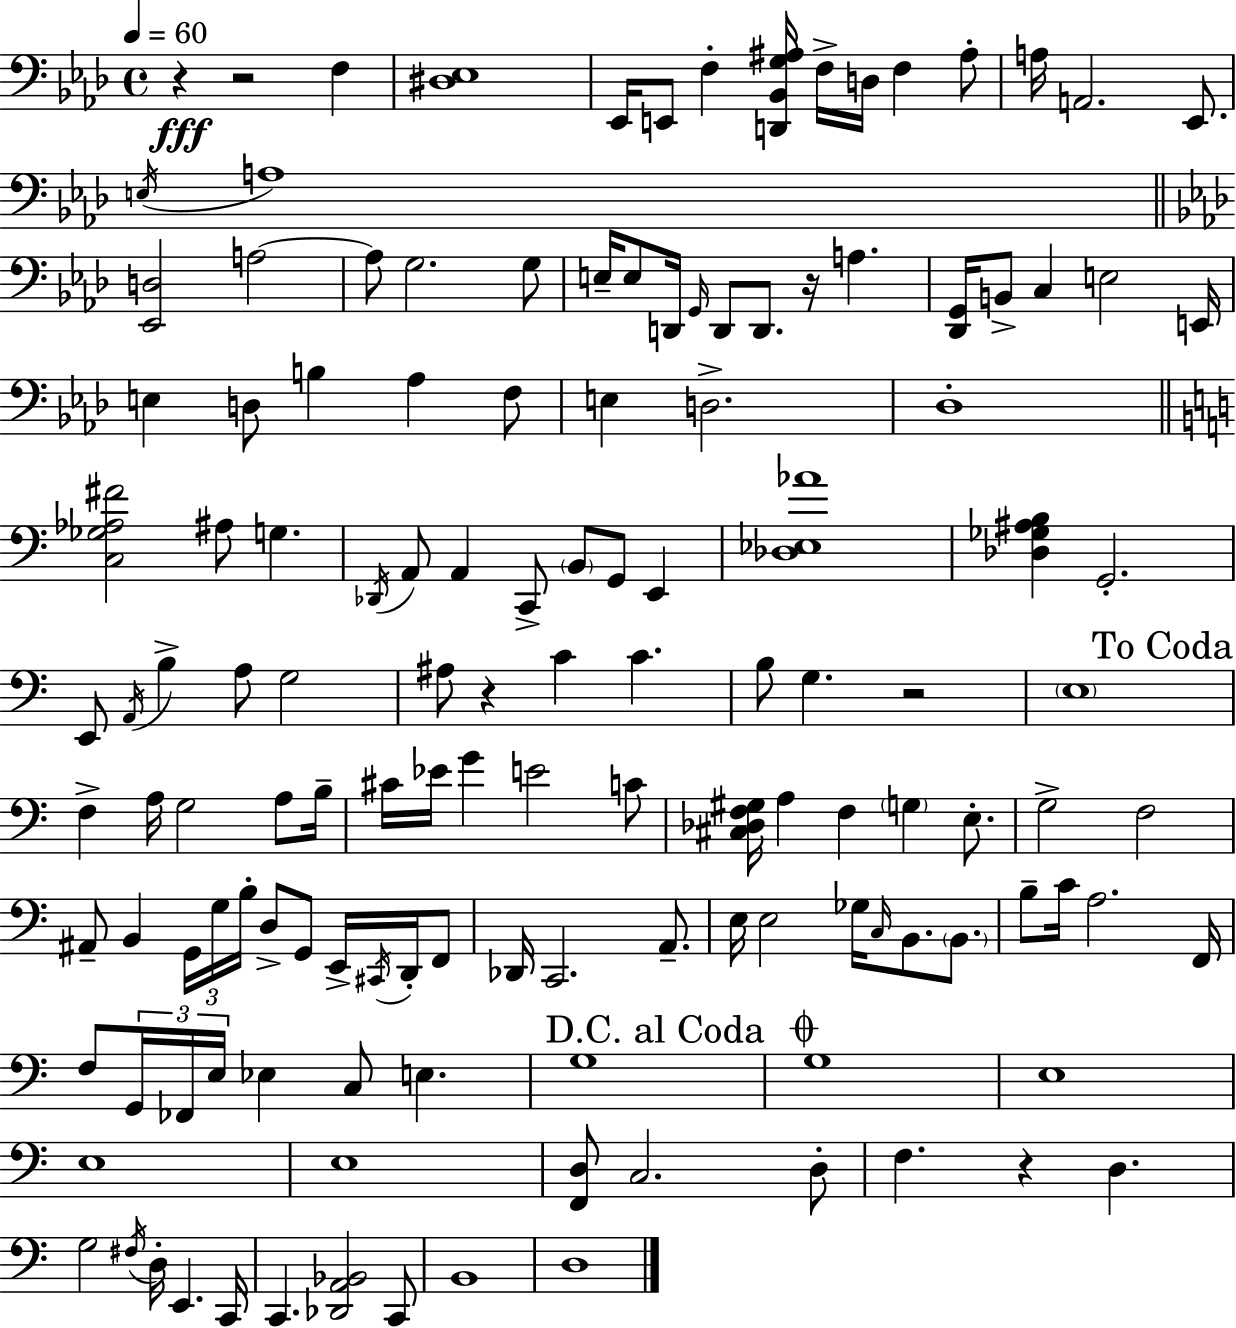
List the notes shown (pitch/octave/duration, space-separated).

R/q R/h F3/q [D#3,Eb3]/w Eb2/s E2/e F3/q [D2,Bb2,G3,A#3]/s F3/s D3/s F3/q A#3/e A3/s A2/h. Eb2/e. {E3/s} A3/w [Eb2,D3]/h A3/h A3/e G3/h. G3/e E3/s E3/e D2/s {G2/s} D2/e D2/e. R/s A3/q. [Db2,G2]/s B2/e C3/q E3/h E2/s E3/q D3/e B3/q Ab3/q F3/e E3/q D3/h. Db3/w [C3,Gb3,Ab3,F#4]/h A#3/e G3/q. {Db2/s} A2/e A2/q C2/e B2/e G2/e E2/q [Db3,Eb3,Ab4]/w [Db3,Gb3,A#3,B3]/q G2/h. E2/e {A2/s} B3/q A3/e G3/h A#3/e R/q C4/q C4/q. B3/e G3/q. R/h E3/w F3/q A3/s G3/h A3/e B3/s C#4/s Eb4/s G4/q E4/h C4/e [C#3,Db3,F3,G#3]/s A3/q F3/q G3/q E3/e. G3/h F3/h A#2/e B2/q 3(G2/s G3/s B3/s) D3/e G2/e E2/s {C#2/s} D2/s F2/e Db2/s C2/h. A2/e. E3/s E3/h Gb3/s {C3/s} B2/e. B2/e. B3/e C4/s A3/h. F2/s F3/e 3(G2/s Fb2/s E3/s) Eb3/q C3/e E3/q. G3/w G3/w E3/w E3/w E3/w [F2,D3]/e C3/h. D3/e F3/q. R/q D3/q. G3/h {F#3/s} D3/s E2/q. C2/s C2/q. [Db2,A2,Bb2]/h C2/e B2/w D3/w